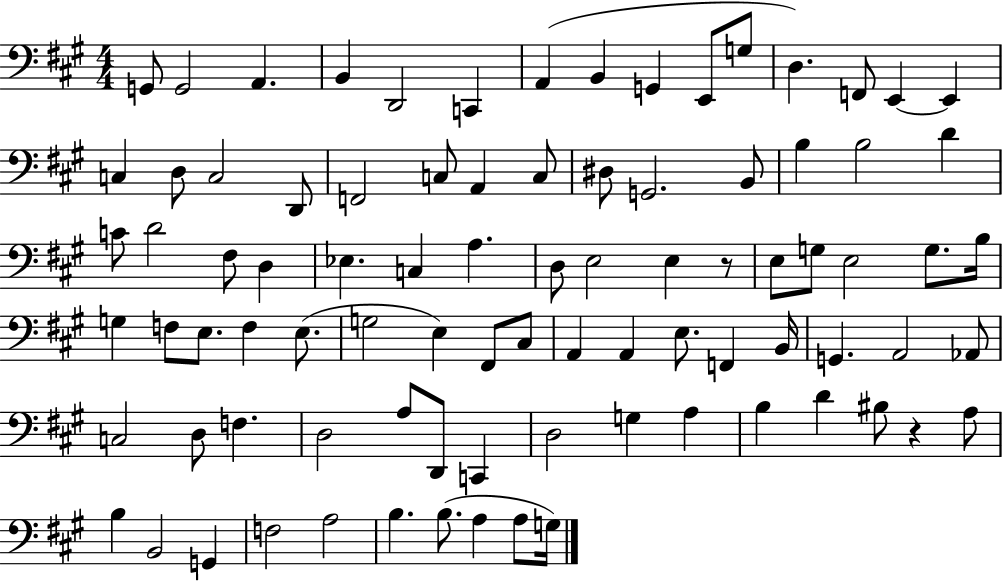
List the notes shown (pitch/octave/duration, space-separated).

G2/e G2/h A2/q. B2/q D2/h C2/q A2/q B2/q G2/q E2/e G3/e D3/q. F2/e E2/q E2/q C3/q D3/e C3/h D2/e F2/h C3/e A2/q C3/e D#3/e G2/h. B2/e B3/q B3/h D4/q C4/e D4/h F#3/e D3/q Eb3/q. C3/q A3/q. D3/e E3/h E3/q R/e E3/e G3/e E3/h G3/e. B3/s G3/q F3/e E3/e. F3/q E3/e. G3/h E3/q F#2/e C#3/e A2/q A2/q E3/e. F2/q B2/s G2/q. A2/h Ab2/e C3/h D3/e F3/q. D3/h A3/e D2/e C2/q D3/h G3/q A3/q B3/q D4/q B#3/e R/q A3/e B3/q B2/h G2/q F3/h A3/h B3/q. B3/e. A3/q A3/e G3/s